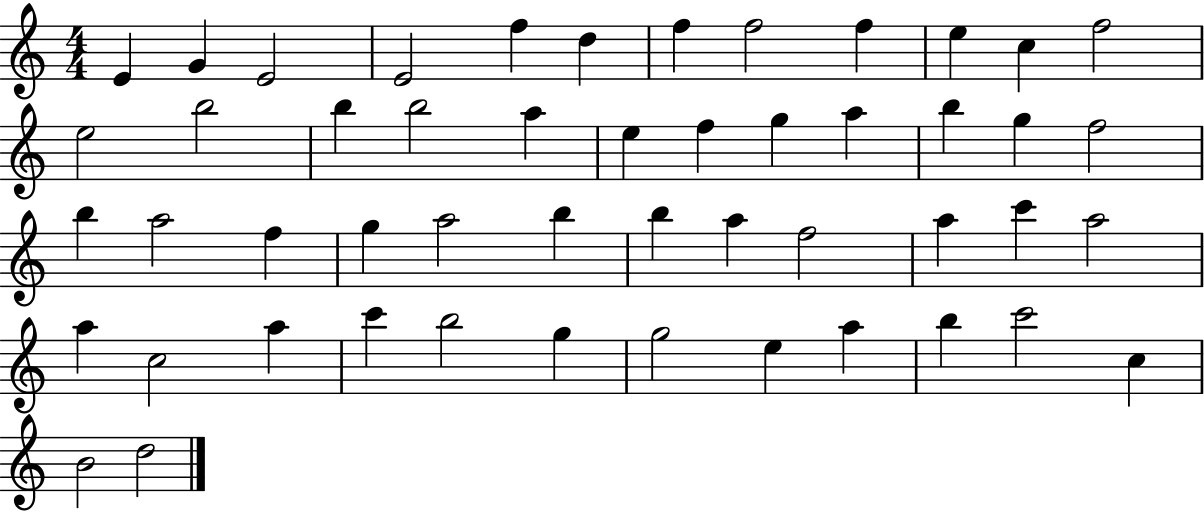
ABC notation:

X:1
T:
M:4/4
L:1/8
K:C
E2 G2 E4 | E4 f2 d2 | f2 f4 f2 | e2 c2 f4 |
e4 b4 | b2 b4 a2 | e2 f2 g2 a2 | b2 g2 f4 |
b2 a4 f2 | g2 a4 b2 | b2 a2 f4 | a2 c'2 a4 |
a2 c4 a2 | c'2 b4 g2 | g4 e2 a2 | b2 c'4 c2 |
B4 d4 |]